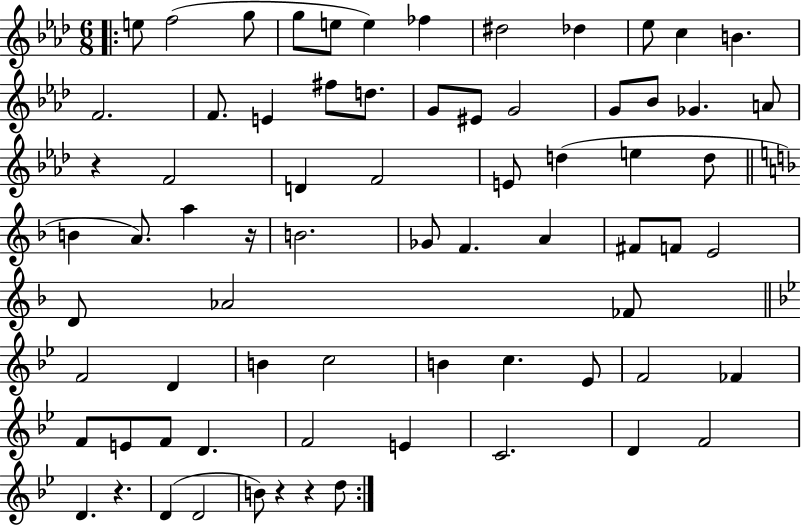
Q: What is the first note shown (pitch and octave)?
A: E5